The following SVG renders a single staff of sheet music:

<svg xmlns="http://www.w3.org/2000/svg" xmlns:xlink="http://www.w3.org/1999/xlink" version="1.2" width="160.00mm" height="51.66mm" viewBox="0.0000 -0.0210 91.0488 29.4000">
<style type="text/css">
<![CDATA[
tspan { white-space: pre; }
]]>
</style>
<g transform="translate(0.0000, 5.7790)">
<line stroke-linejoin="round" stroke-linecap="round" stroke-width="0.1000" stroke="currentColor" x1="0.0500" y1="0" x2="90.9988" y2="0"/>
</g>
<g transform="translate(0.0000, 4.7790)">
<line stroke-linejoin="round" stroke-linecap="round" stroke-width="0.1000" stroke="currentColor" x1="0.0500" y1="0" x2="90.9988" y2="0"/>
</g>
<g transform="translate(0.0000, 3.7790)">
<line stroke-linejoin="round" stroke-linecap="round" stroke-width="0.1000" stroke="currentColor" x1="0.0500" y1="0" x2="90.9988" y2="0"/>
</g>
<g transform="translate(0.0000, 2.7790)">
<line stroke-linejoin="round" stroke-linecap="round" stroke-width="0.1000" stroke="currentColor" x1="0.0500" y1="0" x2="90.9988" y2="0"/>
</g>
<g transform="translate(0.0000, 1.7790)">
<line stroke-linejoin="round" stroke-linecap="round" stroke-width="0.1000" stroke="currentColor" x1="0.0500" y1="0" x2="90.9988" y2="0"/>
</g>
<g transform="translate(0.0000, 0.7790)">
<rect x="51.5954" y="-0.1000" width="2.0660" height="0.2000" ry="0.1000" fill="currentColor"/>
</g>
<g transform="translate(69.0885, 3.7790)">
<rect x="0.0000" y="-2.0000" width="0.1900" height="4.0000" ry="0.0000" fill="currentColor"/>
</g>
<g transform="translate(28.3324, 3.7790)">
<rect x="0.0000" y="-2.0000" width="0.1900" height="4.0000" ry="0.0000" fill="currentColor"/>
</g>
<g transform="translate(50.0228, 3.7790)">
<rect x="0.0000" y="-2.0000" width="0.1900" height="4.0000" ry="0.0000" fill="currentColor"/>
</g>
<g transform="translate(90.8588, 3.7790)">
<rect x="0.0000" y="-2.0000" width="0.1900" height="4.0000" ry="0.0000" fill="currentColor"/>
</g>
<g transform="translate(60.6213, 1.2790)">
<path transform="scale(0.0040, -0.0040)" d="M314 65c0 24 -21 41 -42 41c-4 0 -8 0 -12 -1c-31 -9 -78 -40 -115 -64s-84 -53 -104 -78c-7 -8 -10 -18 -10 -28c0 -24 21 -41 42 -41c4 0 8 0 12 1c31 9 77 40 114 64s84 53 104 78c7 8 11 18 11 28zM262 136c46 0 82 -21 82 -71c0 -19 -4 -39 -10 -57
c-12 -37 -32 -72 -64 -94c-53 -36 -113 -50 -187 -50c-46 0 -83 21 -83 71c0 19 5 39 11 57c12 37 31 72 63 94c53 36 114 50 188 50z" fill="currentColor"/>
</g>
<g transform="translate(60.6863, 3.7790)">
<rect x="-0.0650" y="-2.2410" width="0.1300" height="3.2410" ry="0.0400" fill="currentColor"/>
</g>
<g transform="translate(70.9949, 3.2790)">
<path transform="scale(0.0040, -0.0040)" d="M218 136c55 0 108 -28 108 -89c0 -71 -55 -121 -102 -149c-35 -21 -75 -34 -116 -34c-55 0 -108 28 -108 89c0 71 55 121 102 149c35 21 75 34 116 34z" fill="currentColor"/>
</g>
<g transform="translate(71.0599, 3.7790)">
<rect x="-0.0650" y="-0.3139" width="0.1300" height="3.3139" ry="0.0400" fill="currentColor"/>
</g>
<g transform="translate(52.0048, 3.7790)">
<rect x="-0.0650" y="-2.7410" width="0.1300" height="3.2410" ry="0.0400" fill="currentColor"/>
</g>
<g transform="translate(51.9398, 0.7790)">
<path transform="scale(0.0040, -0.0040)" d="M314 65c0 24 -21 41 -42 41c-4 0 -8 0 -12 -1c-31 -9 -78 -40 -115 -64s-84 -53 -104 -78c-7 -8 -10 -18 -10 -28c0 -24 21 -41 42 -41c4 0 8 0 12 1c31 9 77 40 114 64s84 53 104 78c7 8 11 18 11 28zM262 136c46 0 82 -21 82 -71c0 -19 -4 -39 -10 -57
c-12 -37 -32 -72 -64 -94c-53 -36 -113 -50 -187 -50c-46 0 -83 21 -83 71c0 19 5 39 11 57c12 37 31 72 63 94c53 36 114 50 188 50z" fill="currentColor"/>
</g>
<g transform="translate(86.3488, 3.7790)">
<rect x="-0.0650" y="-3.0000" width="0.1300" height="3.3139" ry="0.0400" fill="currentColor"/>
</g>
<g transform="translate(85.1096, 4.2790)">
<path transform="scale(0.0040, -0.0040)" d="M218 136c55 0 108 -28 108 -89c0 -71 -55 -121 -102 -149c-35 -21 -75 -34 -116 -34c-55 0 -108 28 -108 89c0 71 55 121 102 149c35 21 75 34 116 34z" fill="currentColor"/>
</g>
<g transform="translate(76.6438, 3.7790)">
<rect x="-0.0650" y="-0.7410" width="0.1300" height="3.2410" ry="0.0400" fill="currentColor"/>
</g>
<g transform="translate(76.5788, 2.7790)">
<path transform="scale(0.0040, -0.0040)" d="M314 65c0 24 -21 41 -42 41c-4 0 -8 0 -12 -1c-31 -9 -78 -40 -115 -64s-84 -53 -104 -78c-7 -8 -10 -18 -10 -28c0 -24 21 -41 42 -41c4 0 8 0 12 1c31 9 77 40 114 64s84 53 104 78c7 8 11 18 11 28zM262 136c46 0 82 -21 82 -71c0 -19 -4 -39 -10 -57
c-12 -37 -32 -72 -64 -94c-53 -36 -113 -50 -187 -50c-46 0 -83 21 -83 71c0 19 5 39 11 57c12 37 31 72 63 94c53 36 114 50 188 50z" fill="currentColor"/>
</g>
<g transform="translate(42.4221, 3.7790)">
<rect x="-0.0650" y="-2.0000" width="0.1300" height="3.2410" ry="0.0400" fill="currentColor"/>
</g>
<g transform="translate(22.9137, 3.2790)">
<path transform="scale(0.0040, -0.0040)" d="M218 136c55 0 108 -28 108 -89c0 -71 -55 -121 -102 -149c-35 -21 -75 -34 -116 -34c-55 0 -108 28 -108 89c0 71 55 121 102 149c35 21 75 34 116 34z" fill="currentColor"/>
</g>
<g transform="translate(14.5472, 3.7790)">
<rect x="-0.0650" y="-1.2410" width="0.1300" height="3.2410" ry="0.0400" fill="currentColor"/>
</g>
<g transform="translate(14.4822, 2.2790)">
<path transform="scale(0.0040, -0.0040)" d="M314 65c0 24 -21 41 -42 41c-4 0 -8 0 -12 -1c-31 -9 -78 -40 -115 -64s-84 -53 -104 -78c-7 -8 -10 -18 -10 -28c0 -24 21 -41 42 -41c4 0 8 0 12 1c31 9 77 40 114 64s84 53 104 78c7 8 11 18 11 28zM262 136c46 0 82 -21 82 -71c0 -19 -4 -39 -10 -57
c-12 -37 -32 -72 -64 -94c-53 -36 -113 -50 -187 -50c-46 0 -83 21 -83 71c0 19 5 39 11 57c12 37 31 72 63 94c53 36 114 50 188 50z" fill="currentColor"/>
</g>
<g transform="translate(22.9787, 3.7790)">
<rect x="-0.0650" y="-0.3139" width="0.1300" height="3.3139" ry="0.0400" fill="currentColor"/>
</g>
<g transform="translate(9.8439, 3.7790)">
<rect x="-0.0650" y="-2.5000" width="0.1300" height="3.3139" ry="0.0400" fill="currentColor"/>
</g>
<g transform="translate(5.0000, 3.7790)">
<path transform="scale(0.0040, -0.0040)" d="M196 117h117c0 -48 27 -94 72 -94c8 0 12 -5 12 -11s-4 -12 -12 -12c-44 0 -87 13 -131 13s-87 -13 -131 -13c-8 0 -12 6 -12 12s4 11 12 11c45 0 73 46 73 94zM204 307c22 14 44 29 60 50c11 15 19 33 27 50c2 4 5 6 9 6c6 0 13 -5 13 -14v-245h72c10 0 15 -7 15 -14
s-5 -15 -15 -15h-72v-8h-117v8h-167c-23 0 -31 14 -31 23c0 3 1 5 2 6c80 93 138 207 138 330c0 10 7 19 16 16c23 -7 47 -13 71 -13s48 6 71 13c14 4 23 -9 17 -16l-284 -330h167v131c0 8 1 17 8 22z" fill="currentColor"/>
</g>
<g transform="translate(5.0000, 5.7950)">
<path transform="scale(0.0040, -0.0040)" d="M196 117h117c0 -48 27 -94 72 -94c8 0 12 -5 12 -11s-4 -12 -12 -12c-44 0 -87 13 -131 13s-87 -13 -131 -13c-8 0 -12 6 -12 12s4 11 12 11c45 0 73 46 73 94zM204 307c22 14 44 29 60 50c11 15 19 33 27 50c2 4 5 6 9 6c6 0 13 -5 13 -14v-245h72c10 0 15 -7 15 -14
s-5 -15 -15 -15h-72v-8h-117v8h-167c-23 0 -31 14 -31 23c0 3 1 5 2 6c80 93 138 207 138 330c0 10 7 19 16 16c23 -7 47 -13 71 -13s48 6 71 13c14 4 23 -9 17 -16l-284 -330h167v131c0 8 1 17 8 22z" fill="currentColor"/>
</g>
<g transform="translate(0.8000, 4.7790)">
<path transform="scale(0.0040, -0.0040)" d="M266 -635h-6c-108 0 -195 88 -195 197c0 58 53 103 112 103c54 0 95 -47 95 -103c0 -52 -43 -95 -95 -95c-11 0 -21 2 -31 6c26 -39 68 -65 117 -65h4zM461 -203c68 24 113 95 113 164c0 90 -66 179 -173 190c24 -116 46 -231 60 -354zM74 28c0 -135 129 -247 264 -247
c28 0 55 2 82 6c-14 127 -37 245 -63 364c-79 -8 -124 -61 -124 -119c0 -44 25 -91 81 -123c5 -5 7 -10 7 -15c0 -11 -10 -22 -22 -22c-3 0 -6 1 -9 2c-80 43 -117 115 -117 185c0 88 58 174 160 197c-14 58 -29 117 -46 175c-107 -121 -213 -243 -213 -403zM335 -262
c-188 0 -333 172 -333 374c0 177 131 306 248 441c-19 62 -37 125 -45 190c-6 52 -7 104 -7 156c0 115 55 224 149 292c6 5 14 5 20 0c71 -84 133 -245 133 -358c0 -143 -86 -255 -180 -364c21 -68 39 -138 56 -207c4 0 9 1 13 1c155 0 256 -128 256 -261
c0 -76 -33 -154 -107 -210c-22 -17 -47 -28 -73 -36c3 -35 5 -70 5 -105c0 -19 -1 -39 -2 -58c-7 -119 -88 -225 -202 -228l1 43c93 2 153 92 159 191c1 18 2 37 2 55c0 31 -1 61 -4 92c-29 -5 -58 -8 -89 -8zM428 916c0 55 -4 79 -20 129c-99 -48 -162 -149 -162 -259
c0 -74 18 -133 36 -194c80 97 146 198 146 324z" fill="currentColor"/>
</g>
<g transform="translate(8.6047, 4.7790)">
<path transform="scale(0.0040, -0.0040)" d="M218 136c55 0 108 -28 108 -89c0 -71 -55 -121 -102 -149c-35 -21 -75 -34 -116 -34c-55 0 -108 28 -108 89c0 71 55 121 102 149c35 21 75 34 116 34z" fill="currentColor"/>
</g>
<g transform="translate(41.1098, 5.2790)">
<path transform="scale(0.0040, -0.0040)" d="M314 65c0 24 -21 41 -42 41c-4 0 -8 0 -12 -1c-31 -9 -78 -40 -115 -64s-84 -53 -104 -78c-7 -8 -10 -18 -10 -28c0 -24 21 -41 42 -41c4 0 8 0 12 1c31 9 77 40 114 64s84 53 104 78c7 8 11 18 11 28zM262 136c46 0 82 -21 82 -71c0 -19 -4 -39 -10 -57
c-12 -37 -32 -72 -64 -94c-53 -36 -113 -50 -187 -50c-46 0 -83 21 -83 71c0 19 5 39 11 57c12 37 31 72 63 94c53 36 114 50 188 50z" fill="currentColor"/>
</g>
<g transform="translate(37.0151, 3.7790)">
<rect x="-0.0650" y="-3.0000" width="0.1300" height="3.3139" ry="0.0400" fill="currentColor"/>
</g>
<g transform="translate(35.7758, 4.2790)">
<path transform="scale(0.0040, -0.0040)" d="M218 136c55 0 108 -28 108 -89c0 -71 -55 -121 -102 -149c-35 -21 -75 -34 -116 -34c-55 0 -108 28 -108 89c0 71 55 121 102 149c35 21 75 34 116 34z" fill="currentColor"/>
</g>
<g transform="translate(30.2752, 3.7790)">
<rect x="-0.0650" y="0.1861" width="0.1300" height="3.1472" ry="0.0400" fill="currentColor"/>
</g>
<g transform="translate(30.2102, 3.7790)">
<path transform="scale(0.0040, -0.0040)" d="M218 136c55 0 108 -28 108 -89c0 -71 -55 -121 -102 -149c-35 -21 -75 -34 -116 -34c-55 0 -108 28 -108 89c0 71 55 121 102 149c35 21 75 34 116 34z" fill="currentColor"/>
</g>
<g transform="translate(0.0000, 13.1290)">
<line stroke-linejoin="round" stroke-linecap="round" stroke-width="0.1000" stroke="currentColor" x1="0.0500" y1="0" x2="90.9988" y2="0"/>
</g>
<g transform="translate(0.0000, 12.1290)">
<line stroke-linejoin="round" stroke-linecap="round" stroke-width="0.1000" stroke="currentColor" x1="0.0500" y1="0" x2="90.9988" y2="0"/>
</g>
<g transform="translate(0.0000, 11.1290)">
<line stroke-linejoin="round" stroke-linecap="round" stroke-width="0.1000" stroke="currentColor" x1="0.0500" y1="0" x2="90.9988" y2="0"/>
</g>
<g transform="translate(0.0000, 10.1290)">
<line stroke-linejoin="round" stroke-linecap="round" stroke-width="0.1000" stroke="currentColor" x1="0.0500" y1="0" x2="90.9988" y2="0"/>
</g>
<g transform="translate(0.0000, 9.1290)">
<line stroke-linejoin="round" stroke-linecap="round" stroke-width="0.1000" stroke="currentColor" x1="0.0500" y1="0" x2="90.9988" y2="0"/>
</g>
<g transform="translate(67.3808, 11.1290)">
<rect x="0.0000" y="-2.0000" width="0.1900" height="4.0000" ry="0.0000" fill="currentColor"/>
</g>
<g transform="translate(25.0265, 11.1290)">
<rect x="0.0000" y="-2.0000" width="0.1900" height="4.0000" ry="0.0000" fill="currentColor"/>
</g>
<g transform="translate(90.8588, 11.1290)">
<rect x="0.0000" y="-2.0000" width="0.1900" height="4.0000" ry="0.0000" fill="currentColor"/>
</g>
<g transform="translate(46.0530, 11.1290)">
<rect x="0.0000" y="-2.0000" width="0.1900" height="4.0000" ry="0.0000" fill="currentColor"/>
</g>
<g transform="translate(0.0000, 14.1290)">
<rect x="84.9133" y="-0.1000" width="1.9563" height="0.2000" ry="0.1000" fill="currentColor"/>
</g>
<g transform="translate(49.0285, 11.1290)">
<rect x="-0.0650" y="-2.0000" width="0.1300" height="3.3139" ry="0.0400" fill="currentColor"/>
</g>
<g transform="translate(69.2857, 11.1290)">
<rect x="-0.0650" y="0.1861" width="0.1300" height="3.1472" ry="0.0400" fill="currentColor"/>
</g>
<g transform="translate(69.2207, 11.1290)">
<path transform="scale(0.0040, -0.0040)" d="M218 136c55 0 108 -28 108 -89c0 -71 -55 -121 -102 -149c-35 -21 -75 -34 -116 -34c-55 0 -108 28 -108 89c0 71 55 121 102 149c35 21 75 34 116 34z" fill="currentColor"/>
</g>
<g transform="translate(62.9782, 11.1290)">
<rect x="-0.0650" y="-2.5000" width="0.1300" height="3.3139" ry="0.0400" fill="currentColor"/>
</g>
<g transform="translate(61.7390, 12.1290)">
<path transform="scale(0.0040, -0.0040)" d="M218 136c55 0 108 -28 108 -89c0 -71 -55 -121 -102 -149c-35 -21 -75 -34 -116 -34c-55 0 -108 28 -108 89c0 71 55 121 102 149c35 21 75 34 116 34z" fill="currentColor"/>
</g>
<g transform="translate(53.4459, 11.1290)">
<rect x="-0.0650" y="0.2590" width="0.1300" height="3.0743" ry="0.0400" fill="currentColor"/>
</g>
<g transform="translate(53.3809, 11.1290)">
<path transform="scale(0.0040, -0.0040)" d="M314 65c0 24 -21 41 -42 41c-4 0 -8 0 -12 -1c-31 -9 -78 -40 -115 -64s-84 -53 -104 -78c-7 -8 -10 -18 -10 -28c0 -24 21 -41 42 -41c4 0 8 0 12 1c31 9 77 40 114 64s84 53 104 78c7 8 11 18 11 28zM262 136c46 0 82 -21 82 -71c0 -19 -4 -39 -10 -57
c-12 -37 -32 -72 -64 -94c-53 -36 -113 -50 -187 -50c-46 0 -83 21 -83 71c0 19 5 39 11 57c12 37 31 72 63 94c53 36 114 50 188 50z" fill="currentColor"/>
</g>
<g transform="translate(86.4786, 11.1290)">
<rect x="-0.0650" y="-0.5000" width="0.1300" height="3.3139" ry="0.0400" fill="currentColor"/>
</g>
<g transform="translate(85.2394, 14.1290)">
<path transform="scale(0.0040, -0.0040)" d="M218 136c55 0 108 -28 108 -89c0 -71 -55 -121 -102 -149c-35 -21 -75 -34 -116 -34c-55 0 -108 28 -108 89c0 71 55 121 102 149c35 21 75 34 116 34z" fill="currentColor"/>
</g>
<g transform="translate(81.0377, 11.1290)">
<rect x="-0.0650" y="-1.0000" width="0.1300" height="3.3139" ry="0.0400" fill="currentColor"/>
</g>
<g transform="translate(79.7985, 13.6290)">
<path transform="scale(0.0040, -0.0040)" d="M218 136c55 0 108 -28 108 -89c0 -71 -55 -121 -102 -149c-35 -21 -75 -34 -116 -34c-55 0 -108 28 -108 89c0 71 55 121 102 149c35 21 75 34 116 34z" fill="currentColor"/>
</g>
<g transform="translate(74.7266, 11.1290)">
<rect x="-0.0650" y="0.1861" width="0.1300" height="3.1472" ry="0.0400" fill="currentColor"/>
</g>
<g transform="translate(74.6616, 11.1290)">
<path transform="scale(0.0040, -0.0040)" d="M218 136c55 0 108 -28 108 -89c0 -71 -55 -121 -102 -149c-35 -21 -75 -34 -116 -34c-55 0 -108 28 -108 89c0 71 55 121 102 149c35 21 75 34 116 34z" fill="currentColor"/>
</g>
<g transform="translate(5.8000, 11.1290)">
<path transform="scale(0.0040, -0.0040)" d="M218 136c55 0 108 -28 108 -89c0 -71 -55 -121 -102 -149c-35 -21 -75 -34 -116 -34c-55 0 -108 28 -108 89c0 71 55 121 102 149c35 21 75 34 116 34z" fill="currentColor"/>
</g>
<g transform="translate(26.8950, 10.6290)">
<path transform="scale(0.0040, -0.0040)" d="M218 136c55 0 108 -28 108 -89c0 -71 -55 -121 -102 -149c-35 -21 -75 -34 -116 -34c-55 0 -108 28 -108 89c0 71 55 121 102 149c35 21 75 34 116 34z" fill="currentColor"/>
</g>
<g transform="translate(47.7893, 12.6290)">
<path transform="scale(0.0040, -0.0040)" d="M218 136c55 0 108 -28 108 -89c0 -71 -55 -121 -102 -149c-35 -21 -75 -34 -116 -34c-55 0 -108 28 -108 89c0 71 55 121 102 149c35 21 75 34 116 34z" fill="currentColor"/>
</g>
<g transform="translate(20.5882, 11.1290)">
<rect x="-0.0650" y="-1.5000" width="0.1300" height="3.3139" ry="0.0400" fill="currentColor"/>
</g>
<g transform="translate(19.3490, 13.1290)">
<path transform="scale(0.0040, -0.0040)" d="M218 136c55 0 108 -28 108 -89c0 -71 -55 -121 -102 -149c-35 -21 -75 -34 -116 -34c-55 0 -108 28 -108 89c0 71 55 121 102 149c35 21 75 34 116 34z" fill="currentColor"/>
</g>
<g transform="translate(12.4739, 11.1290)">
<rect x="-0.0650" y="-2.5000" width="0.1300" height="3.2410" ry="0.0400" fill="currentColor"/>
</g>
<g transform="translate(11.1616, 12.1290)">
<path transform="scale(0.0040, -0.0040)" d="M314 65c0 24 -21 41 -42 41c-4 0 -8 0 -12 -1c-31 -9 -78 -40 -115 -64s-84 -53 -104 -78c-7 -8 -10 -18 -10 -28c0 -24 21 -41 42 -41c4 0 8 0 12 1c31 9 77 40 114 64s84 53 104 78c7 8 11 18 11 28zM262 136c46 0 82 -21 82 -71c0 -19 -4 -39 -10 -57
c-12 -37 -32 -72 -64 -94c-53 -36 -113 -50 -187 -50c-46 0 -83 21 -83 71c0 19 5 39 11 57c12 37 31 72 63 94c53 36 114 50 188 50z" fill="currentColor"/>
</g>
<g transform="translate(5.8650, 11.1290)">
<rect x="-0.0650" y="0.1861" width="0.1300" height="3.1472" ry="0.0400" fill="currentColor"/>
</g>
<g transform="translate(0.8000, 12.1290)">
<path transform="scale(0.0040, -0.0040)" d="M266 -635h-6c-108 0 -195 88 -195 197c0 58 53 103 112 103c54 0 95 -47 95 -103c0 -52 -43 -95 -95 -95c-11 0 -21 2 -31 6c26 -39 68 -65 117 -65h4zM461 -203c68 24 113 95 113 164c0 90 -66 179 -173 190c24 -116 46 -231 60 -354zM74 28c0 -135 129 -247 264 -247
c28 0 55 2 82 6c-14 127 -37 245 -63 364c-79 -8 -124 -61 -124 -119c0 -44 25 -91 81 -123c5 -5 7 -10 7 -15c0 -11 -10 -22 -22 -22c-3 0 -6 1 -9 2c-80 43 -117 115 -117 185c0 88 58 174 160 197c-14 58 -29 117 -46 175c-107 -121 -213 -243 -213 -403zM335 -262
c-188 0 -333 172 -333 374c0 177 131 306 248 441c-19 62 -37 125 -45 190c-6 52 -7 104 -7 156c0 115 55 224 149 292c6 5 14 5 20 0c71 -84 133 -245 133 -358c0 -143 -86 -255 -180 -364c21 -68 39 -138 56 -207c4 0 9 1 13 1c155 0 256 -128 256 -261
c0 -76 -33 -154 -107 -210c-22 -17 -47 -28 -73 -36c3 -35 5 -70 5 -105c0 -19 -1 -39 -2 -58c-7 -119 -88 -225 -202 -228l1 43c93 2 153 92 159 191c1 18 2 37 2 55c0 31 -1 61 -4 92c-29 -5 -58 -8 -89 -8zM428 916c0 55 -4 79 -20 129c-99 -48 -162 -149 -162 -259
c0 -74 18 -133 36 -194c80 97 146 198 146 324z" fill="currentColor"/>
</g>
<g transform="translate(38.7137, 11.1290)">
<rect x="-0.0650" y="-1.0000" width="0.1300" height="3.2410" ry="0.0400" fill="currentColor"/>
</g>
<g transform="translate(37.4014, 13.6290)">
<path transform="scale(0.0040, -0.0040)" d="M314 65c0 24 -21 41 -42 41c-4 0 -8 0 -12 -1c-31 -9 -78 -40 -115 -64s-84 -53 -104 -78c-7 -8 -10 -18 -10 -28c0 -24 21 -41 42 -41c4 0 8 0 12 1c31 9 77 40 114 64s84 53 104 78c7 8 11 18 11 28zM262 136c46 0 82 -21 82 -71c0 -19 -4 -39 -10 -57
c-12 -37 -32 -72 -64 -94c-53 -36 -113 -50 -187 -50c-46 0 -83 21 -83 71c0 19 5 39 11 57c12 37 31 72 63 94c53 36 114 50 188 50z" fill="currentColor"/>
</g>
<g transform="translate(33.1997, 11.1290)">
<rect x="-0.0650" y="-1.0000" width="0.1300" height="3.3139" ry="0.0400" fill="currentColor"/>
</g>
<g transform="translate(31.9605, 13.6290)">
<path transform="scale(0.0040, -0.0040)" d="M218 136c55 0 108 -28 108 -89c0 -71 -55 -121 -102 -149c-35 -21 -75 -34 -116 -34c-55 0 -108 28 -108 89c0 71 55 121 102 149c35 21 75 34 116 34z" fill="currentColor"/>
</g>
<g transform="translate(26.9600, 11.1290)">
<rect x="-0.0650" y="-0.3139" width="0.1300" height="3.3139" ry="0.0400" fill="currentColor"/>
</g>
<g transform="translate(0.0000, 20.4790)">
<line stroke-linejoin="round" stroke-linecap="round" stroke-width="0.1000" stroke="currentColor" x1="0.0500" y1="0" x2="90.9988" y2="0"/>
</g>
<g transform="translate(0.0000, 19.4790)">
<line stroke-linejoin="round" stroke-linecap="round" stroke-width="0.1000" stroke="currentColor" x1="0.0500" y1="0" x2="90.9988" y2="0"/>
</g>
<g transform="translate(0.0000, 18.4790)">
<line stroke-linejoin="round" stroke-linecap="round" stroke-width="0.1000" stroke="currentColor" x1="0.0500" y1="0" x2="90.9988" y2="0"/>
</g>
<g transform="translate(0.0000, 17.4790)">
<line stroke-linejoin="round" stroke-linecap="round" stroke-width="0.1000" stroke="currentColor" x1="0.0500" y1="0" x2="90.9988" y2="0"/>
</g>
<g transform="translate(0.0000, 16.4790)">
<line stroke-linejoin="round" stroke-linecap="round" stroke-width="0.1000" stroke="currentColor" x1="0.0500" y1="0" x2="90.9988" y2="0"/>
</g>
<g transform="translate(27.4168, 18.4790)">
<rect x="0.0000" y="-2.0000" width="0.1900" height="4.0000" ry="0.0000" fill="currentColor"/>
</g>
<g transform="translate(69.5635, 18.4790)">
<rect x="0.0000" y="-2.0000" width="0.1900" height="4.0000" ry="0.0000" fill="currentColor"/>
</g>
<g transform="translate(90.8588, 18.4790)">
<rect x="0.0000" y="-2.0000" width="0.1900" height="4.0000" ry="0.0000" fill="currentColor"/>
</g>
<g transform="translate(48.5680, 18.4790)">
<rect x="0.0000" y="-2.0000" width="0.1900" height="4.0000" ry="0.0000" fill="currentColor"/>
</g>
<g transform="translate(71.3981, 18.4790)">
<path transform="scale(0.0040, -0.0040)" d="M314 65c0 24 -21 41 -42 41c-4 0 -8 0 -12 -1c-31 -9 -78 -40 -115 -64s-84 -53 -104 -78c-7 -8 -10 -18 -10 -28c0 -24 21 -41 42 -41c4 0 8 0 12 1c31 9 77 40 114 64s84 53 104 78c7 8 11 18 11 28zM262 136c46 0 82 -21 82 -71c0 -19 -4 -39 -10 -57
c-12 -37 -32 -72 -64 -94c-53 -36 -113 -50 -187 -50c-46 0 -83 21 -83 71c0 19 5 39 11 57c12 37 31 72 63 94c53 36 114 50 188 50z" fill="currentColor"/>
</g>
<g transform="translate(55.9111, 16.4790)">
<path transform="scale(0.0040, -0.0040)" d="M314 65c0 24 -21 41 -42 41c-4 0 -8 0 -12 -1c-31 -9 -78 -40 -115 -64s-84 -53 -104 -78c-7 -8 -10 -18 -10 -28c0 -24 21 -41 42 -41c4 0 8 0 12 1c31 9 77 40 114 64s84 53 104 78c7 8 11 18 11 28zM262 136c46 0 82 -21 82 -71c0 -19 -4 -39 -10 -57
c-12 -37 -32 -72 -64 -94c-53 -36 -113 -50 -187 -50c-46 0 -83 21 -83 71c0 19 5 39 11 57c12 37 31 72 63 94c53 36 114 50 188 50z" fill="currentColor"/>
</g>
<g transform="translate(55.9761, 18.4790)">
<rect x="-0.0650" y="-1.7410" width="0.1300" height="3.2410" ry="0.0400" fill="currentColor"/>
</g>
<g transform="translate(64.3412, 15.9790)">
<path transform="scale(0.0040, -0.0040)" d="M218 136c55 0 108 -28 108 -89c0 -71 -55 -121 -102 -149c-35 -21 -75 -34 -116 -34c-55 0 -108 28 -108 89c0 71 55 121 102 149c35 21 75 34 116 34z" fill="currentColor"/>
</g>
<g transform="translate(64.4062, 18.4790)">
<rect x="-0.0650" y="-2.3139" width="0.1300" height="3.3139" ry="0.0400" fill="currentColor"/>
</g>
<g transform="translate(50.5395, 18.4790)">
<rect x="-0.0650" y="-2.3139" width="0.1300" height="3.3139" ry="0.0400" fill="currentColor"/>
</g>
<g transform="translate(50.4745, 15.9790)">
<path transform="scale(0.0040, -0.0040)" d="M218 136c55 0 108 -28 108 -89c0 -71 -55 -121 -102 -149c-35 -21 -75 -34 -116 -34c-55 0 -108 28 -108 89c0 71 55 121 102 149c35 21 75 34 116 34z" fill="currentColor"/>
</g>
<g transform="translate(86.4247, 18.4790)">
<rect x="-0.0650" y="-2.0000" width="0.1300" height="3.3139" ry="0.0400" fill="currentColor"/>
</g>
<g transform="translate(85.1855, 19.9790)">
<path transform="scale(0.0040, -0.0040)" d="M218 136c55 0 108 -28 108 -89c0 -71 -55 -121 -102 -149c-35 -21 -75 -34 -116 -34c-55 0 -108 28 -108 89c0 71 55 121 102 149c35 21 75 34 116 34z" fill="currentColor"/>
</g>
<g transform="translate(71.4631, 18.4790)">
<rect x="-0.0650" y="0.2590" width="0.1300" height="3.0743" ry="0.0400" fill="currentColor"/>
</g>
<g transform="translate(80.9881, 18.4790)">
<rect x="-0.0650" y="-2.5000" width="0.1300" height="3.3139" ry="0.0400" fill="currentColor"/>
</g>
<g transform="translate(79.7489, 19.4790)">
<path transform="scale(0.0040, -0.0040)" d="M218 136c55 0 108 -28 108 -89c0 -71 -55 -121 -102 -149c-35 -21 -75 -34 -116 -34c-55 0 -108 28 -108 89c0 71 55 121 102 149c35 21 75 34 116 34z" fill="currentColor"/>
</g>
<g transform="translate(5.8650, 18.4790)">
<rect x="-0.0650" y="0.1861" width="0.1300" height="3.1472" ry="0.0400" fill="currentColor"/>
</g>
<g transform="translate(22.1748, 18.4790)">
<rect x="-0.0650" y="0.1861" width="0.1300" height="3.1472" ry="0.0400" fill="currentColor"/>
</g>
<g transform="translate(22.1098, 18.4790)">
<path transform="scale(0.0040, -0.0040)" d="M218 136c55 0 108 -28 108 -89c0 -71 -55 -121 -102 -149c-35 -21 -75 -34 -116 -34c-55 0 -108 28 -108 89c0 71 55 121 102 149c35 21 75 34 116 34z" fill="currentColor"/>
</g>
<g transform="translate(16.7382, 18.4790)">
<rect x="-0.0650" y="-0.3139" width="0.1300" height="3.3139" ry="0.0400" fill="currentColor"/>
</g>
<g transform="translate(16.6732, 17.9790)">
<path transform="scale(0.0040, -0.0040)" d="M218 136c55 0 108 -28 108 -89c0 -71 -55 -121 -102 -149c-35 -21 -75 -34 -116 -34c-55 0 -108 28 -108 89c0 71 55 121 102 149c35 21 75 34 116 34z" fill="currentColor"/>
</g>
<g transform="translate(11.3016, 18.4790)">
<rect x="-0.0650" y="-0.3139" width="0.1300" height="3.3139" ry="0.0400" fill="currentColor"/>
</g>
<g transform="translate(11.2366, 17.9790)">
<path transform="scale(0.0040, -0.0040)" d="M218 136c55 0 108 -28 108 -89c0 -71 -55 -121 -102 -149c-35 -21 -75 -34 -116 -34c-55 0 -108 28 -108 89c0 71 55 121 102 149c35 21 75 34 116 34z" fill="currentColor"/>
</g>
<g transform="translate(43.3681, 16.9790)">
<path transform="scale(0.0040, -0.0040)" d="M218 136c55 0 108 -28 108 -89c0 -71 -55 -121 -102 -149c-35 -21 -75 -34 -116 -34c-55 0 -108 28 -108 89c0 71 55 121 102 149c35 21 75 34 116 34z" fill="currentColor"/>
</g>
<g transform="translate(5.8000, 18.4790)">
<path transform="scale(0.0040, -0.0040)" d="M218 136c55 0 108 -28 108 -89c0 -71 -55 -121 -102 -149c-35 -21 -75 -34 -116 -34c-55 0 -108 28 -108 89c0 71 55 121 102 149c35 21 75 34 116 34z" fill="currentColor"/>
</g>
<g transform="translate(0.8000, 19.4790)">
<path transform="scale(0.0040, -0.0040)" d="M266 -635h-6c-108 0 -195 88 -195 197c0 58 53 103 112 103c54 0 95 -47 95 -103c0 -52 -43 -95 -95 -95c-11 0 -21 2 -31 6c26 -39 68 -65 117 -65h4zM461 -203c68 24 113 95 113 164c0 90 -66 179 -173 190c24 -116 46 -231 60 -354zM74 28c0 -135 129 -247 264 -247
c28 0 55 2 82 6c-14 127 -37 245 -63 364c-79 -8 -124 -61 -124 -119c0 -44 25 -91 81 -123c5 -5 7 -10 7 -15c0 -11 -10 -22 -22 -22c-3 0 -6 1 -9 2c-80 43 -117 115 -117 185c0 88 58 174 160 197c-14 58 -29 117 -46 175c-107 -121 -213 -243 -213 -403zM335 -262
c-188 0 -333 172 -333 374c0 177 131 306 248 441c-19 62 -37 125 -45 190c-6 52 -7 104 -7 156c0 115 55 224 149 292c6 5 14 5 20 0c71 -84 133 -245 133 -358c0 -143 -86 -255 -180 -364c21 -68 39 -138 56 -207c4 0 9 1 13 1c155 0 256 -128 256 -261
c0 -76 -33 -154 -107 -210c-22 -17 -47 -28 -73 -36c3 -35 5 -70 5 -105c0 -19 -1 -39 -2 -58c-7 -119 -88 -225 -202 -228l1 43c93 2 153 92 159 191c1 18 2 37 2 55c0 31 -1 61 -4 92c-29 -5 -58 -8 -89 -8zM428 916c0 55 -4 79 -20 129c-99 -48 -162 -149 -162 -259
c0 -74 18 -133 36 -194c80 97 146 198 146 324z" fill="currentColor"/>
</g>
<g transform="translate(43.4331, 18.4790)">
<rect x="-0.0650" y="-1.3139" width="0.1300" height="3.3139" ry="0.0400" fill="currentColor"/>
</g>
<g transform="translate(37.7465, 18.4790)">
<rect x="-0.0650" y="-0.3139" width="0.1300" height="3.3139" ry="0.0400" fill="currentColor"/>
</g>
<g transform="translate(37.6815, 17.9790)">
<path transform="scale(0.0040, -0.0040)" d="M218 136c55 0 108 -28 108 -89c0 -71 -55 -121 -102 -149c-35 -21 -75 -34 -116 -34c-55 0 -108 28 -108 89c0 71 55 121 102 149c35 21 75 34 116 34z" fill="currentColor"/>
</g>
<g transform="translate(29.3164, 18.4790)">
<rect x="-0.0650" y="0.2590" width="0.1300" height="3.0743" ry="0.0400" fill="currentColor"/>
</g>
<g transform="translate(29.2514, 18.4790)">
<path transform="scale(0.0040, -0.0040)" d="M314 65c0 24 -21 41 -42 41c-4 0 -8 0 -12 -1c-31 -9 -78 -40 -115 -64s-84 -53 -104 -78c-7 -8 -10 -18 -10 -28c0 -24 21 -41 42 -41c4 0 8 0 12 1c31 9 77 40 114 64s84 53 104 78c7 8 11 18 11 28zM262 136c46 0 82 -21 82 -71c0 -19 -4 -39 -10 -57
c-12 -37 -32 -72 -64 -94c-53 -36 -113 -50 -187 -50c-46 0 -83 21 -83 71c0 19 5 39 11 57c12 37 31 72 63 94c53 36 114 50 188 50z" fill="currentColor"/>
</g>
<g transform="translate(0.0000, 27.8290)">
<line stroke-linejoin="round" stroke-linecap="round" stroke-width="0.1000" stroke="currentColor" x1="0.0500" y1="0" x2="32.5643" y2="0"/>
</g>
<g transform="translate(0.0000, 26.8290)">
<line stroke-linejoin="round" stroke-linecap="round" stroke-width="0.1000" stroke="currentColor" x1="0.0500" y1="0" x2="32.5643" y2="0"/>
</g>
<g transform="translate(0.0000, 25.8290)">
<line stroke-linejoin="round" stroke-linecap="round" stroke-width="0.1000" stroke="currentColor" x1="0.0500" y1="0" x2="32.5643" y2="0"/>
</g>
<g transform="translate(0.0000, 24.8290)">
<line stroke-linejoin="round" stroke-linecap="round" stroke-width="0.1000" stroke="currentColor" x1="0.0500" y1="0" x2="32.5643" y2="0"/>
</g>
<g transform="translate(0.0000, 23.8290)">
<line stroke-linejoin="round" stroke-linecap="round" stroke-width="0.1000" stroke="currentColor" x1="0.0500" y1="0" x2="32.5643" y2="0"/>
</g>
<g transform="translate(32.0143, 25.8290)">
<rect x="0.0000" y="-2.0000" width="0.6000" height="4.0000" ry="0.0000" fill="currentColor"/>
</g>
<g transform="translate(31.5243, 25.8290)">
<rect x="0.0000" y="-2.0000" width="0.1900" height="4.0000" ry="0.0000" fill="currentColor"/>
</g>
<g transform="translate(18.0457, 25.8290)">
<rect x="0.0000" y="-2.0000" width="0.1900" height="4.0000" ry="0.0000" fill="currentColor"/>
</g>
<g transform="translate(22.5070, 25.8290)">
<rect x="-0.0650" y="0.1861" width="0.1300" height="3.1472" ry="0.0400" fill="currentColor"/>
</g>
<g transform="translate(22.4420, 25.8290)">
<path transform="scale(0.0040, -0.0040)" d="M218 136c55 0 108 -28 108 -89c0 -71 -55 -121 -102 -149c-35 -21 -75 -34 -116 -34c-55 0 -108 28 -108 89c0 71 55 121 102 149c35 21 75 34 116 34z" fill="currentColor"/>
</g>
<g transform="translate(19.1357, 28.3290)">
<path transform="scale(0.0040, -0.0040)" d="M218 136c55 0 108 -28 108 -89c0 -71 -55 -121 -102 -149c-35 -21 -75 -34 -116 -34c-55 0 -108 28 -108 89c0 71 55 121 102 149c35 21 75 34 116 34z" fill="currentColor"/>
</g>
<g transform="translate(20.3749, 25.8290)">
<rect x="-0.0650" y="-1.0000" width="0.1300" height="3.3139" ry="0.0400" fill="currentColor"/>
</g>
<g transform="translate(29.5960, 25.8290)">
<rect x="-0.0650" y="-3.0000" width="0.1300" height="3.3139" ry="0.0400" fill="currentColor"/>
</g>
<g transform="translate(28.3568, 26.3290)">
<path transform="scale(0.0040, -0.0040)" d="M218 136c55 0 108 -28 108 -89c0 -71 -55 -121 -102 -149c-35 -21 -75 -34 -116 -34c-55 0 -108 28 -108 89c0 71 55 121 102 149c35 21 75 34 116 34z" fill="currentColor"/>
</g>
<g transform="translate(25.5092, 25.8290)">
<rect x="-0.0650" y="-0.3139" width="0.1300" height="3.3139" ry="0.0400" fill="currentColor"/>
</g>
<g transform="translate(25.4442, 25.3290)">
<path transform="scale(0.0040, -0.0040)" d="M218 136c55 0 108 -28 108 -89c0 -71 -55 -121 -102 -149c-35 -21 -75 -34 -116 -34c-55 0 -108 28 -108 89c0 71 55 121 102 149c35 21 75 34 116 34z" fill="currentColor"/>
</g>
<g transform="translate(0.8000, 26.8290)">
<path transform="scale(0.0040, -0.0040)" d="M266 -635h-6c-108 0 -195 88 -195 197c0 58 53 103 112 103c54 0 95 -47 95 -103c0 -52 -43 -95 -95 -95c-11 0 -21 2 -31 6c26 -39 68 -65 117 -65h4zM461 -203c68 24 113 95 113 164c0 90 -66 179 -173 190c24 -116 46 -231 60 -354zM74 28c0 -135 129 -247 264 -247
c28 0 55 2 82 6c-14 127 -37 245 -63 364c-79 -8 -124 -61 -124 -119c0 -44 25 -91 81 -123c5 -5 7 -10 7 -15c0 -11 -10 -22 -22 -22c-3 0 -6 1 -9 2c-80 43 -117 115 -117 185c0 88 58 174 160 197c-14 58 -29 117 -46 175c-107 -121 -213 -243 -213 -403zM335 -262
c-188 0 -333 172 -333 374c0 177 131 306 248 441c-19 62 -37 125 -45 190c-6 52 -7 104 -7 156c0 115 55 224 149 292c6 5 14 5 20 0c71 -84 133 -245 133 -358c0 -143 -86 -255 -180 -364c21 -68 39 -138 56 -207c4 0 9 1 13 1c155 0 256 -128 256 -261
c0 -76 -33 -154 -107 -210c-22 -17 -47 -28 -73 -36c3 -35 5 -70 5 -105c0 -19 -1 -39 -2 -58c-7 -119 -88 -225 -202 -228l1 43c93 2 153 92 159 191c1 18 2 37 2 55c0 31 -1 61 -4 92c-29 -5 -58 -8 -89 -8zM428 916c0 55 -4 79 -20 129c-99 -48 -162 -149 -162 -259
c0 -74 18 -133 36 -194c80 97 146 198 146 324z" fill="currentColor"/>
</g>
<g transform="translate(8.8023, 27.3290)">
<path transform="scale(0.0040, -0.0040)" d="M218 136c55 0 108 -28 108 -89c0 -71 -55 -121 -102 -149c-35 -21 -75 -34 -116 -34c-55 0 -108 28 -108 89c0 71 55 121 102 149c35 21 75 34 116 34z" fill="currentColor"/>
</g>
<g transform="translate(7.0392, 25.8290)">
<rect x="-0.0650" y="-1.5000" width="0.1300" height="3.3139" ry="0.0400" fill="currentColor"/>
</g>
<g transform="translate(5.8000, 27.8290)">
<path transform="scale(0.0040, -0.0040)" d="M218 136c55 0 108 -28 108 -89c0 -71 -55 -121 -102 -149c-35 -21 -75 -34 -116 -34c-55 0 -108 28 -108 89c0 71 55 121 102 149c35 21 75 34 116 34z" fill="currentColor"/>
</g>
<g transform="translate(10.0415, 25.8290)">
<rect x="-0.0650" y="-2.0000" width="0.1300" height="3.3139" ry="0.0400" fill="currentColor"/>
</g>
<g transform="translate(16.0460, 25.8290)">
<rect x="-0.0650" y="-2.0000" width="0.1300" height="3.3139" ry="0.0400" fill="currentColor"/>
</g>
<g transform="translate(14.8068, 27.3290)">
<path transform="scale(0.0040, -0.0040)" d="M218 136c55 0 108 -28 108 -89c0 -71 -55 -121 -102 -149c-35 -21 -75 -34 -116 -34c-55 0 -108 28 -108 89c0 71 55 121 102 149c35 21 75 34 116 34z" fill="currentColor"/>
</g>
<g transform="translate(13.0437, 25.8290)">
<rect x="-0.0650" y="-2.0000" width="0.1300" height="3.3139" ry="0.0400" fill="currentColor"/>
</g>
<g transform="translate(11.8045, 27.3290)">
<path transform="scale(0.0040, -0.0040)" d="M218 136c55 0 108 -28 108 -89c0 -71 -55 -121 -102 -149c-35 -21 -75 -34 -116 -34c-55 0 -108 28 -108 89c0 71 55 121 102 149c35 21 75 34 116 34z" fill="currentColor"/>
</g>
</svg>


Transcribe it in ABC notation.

X:1
T:
M:4/4
L:1/8
K:C
G2 e4 c2 | B2 A2 F4 | a4 g4 | c2 d4 A2 |
B2 G4 E2 | c2 D2 D4 | F2 B4 G2 | B2 B2 D2 C2 |
B2 c2 c2 B2 | B4 c2 e2 | g2 f4 g2 | B4 G2 F2 |
E2 F2 F2 F2 | D2 B2 c2 A2 |]